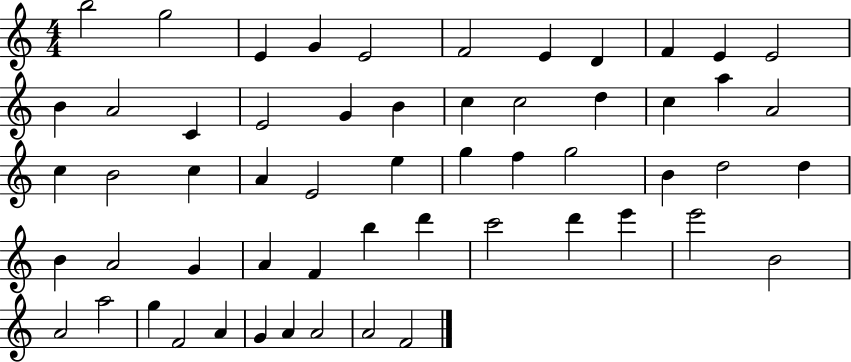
{
  \clef treble
  \numericTimeSignature
  \time 4/4
  \key c \major
  b''2 g''2 | e'4 g'4 e'2 | f'2 e'4 d'4 | f'4 e'4 e'2 | \break b'4 a'2 c'4 | e'2 g'4 b'4 | c''4 c''2 d''4 | c''4 a''4 a'2 | \break c''4 b'2 c''4 | a'4 e'2 e''4 | g''4 f''4 g''2 | b'4 d''2 d''4 | \break b'4 a'2 g'4 | a'4 f'4 b''4 d'''4 | c'''2 d'''4 e'''4 | e'''2 b'2 | \break a'2 a''2 | g''4 f'2 a'4 | g'4 a'4 a'2 | a'2 f'2 | \break \bar "|."
}